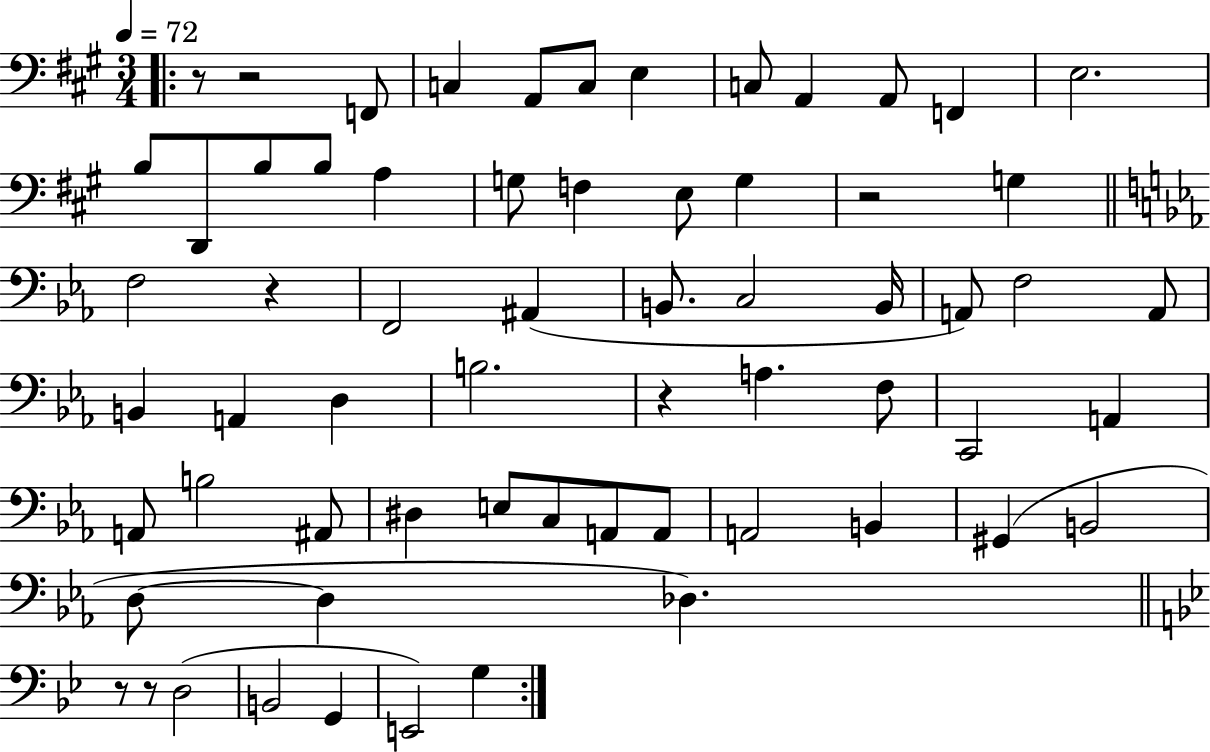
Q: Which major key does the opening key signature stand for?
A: A major